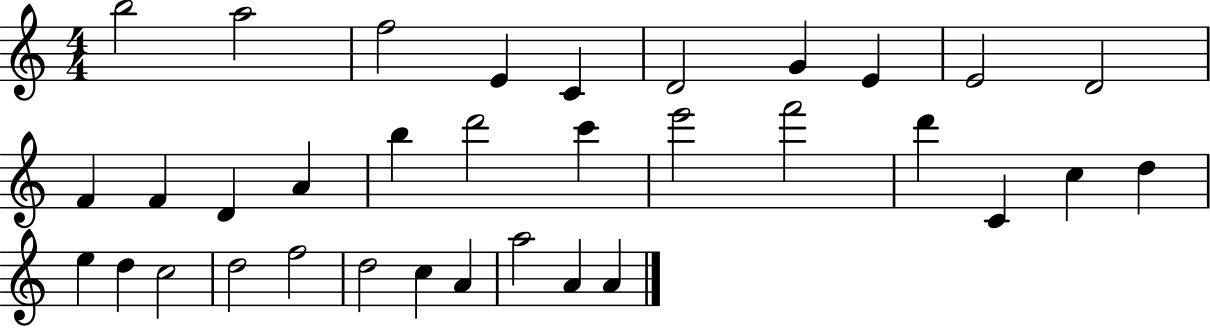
{
  \clef treble
  \numericTimeSignature
  \time 4/4
  \key c \major
  b''2 a''2 | f''2 e'4 c'4 | d'2 g'4 e'4 | e'2 d'2 | \break f'4 f'4 d'4 a'4 | b''4 d'''2 c'''4 | e'''2 f'''2 | d'''4 c'4 c''4 d''4 | \break e''4 d''4 c''2 | d''2 f''2 | d''2 c''4 a'4 | a''2 a'4 a'4 | \break \bar "|."
}